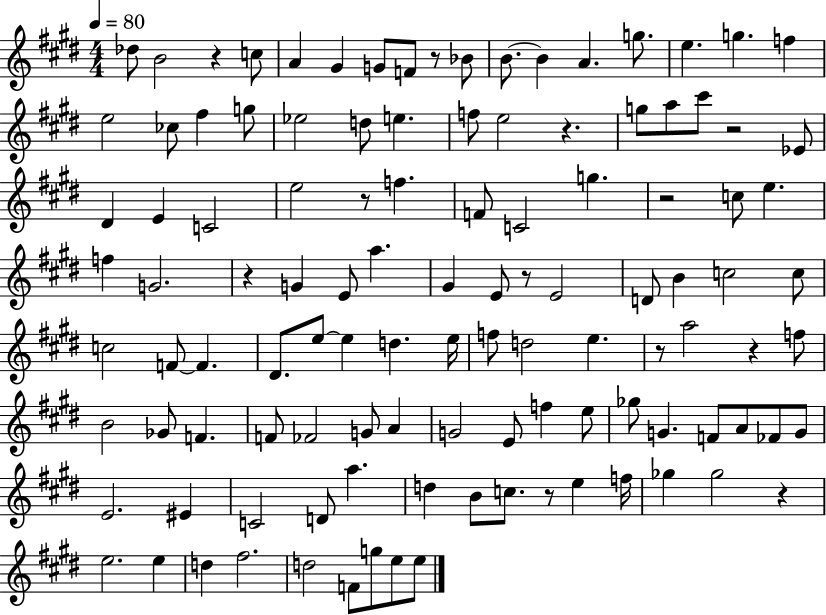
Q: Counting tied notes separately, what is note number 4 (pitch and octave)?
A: A4